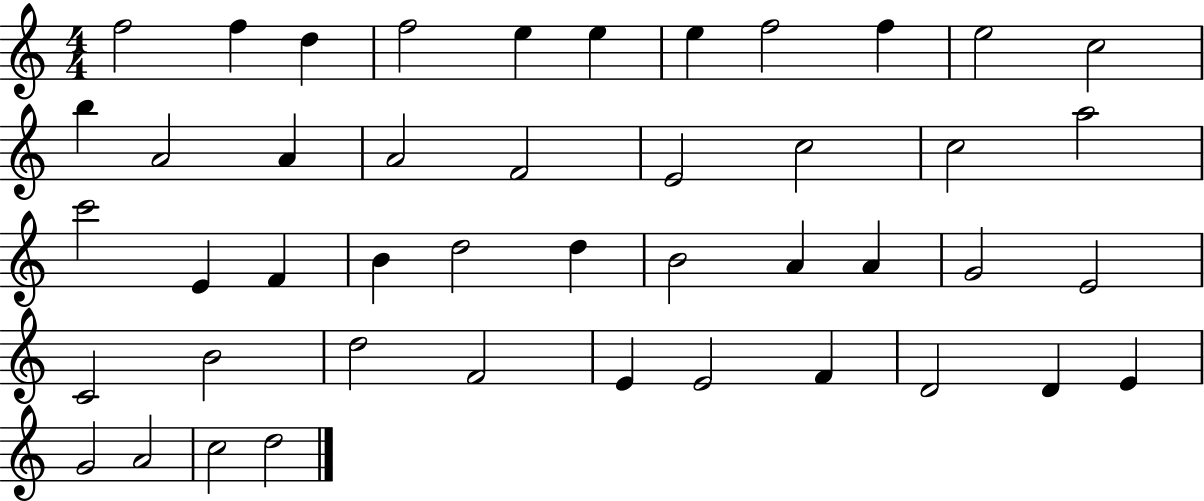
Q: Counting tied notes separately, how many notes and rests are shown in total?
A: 45